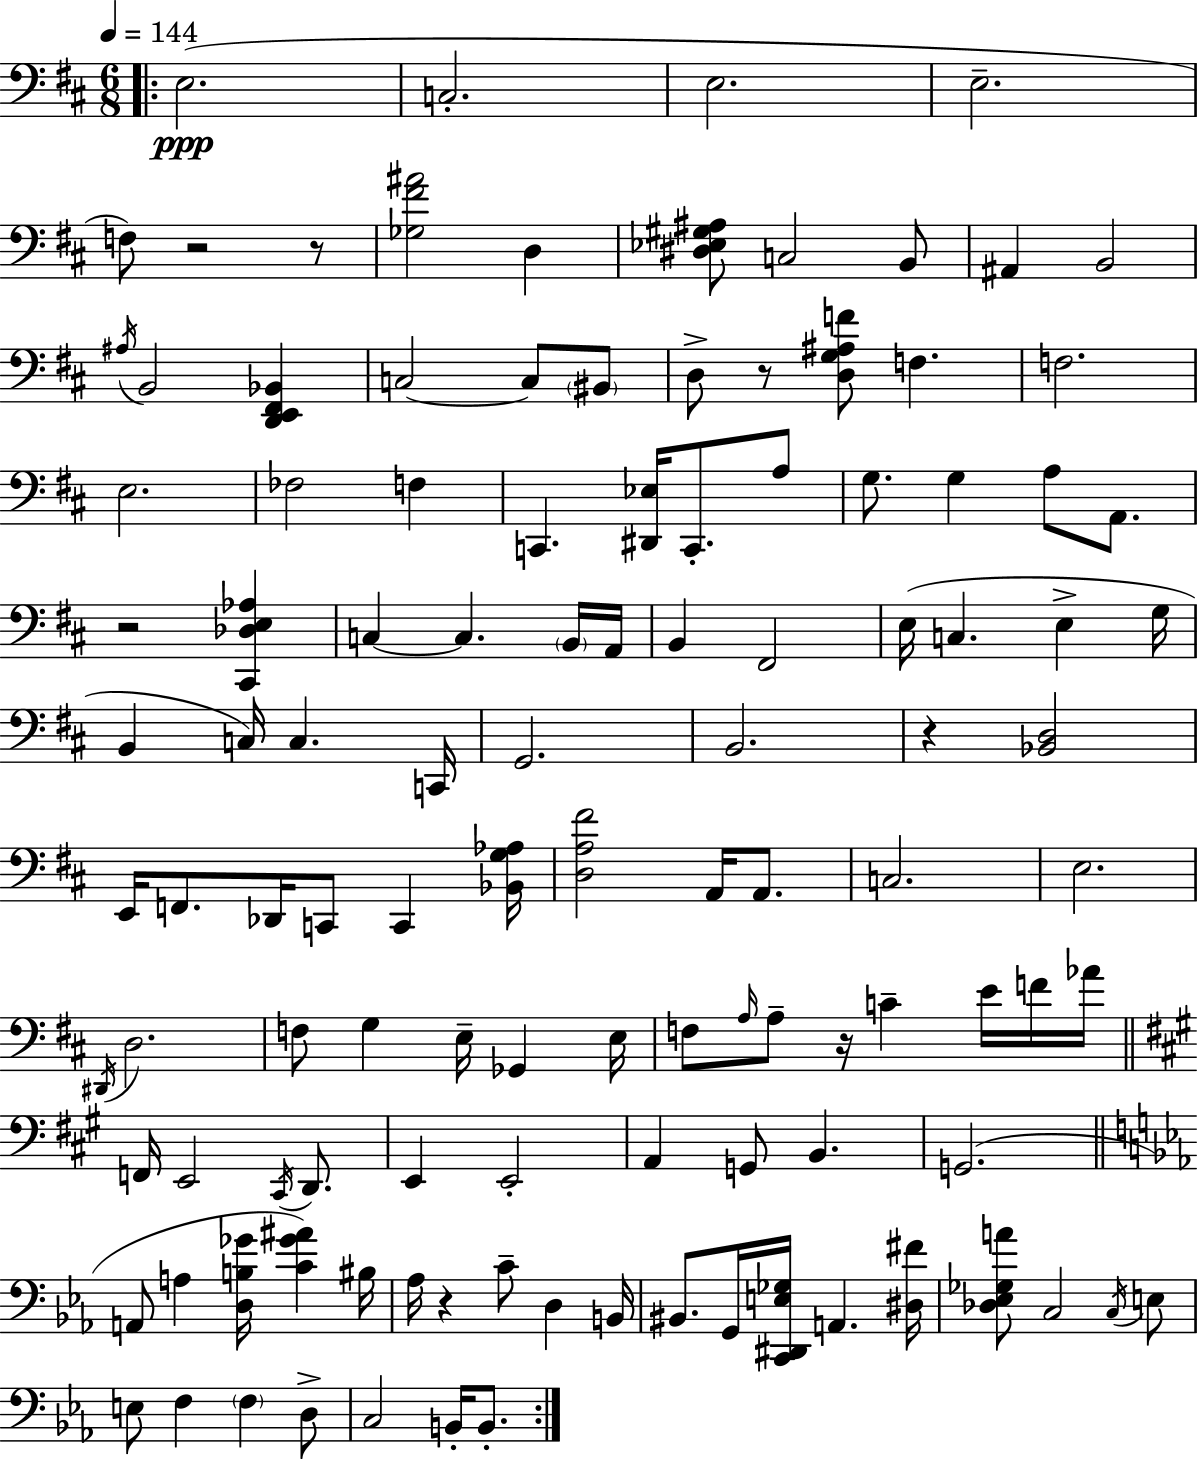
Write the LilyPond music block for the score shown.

{
  \clef bass
  \numericTimeSignature
  \time 6/8
  \key d \major
  \tempo 4 = 144
  \repeat volta 2 { \bar ".|:" e2.(\ppp | c2.-. | e2. | e2.-- | \break f8) r2 r8 | <ges fis' ais'>2 d4 | <dis ees gis ais>8 c2 b,8 | ais,4 b,2 | \break \acciaccatura { ais16 } b,2 <d, e, fis, bes,>4 | c2~ c8 \parenthesize bis,8 | d8-> r8 <d g ais f'>8 f4. | f2. | \break e2. | fes2 f4 | c,4. <dis, ees>16 c,8.-. a8 | g8. g4 a8 a,8. | \break r2 <cis, des e aes>4 | c4~ c4. \parenthesize b,16 a,16 | b,4 fis,2 | e16( c4. e4-> g16 | \break b,4 c16) c4. c,16 | g,2. | b,2. | r4 <bes, d>2 | \break e,16 f,8. des,16 c,8 c,4 <bes, g aes>16 | <d a fis'>2 a,16 a,8. | c2. | e2. | \break \acciaccatura { dis,16 } d2. | f8 g4 e16-- ges,4 e16 | f8 \grace { a16 } a8-- r16 c'4-- e'16 f'16 aes'16 | \bar "||" \break \key a \major f,16 e,2 \acciaccatura { cis,16 } d,8. | e,4 e,2-. | a,4 g,8 b,4. | g,2.( | \break \bar "||" \break \key ees \major a,8 a4 <d b ges'>16 <c' ges' ais'>4) bis16 | aes16 r4 c'8-- d4 b,16 | bis,8. g,16 <c, dis, e ges>16 a,4. <dis fis'>16 | <des ees ges a'>8 c2 \acciaccatura { c16 } e8 | \break e8 f4 \parenthesize f4 d8-> | c2 b,16-. b,8.-. | }
}